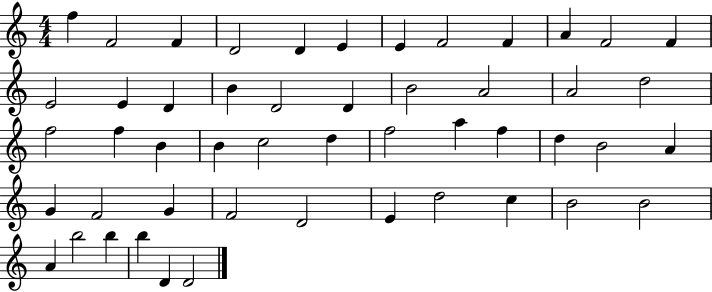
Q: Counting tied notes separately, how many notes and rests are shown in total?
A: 50